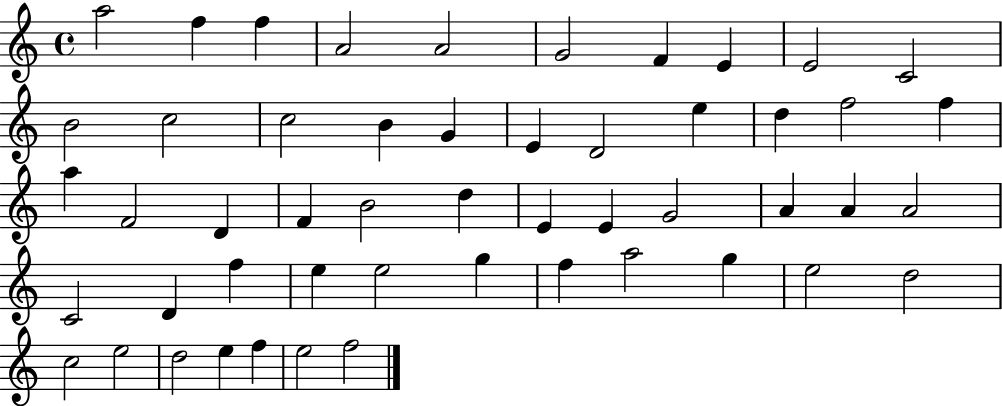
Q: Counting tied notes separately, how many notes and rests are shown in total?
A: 51